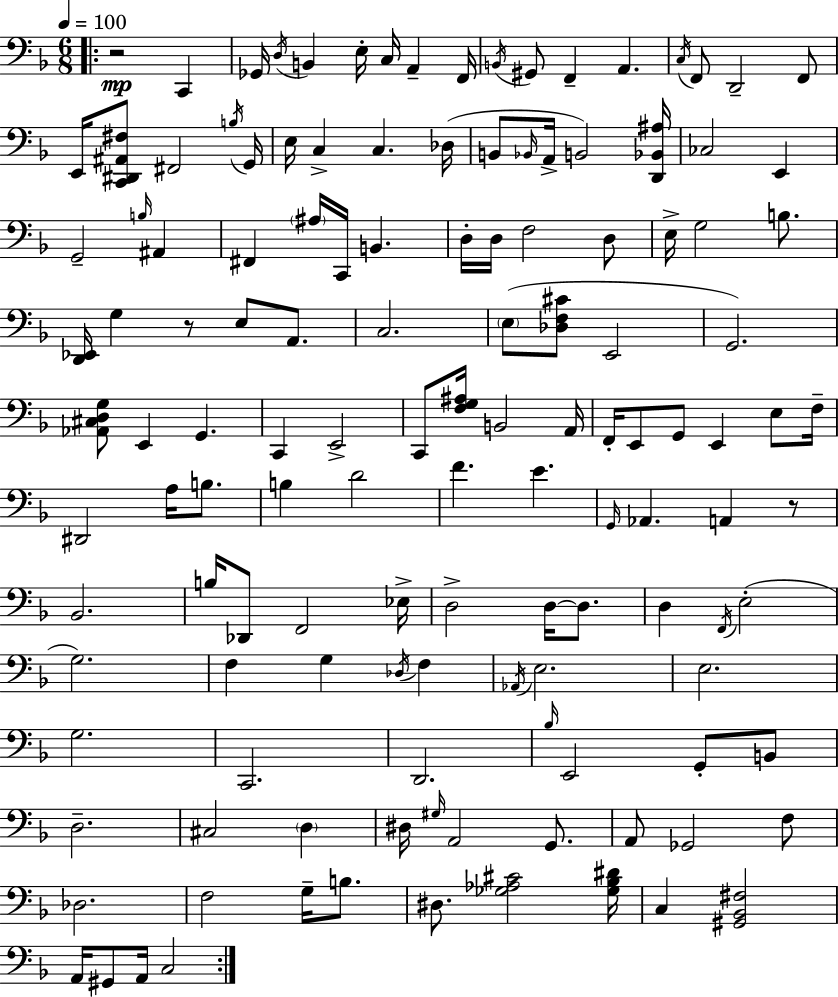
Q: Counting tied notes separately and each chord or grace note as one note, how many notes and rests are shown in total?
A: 132